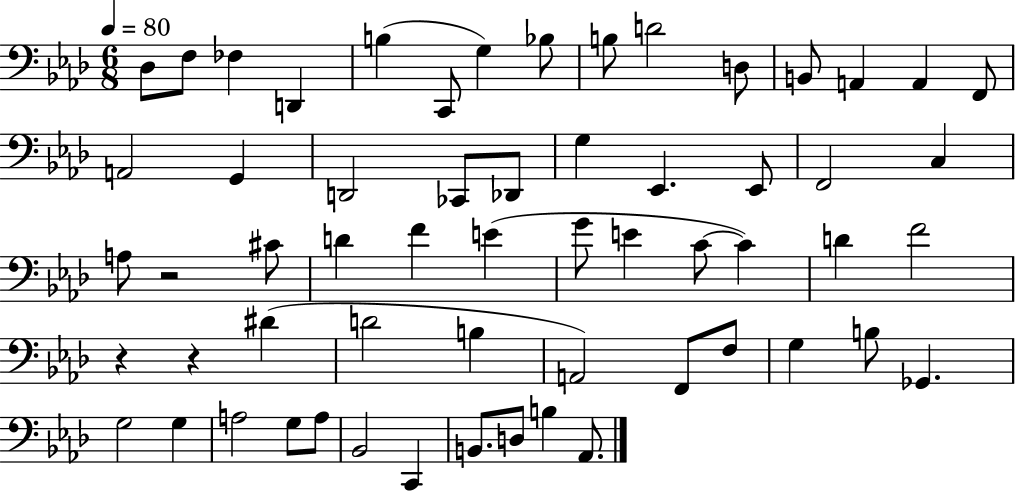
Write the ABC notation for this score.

X:1
T:
M:6/8
L:1/8
Q:1/4=80
K:Ab clef=bass
D, F, _F,2 =D,,2 | (=B,2 C,, G,2) _B, | =B, =D4 =D, | =B,, =A,,2 =A,,2 F,, |
=A,,4 G,,2 | =D,,4 _C,, _D,, | G,2 E,,3 E,, | F,,4 C,2 |
=A, z4 ^C | =D2 F2 (=E2 | G =E2 C- C2) | =D2 F4 |
z2 z2 (^D2 | =D4 =B,2 | =A,,4) F,, F, | G,2 =B, _G,,3 |
G,4 G,2 | =A,4 G, =A, | B,,4 C,,2 | =B,,3/2 =D, =B,2 A,,3/2 |]